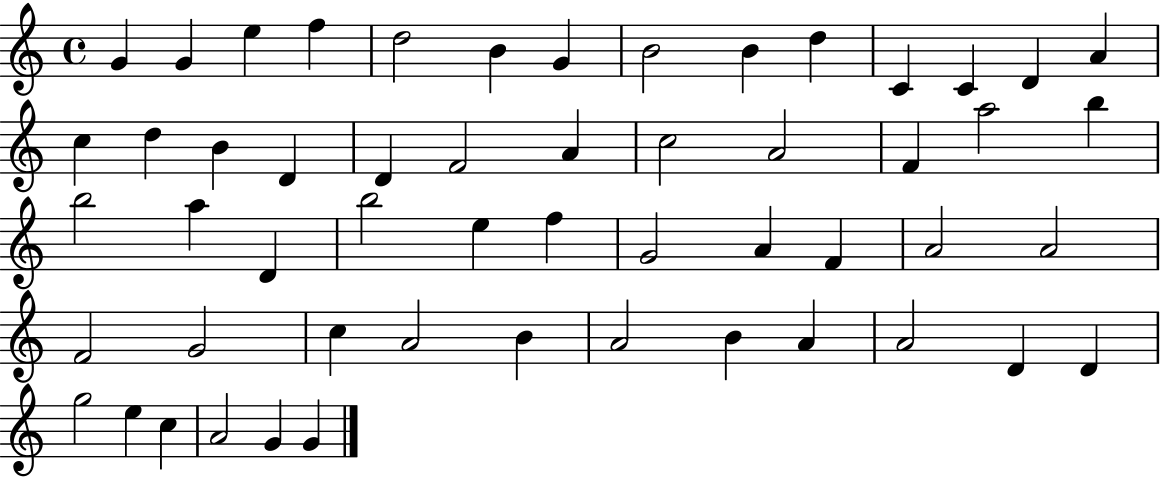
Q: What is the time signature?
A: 4/4